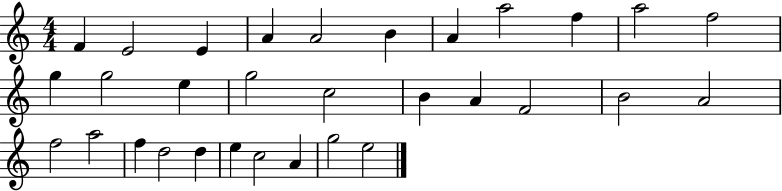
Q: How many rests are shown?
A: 0